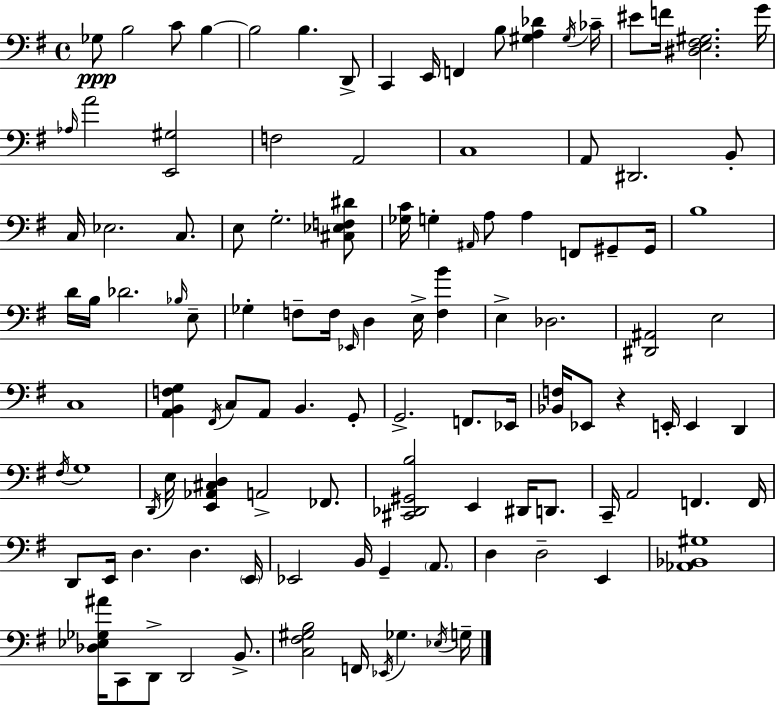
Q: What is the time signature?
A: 4/4